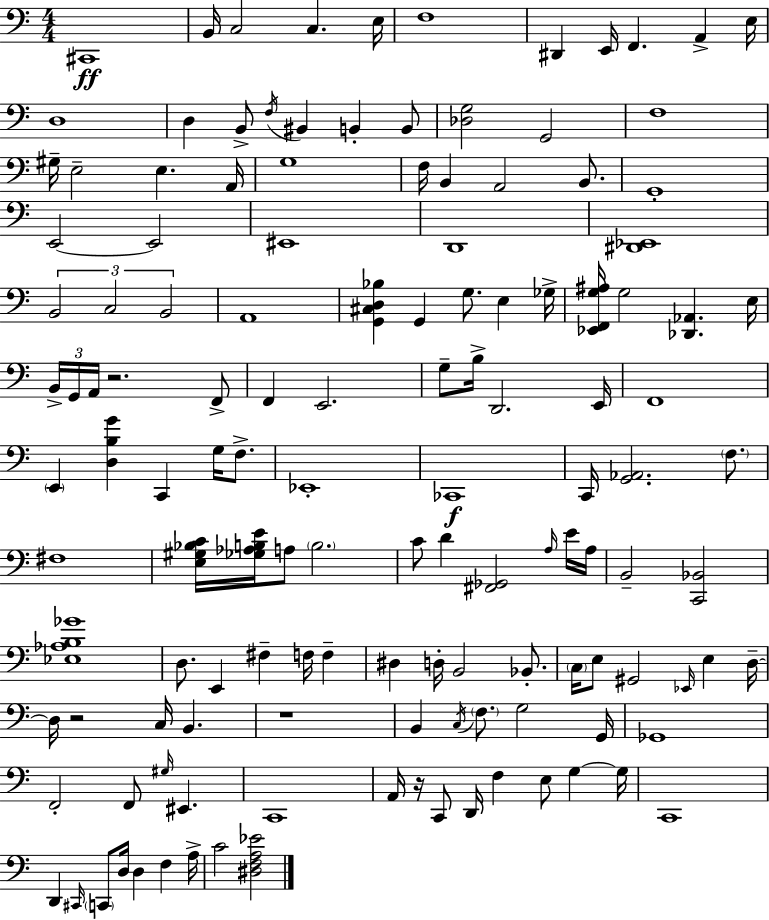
X:1
T:
M:4/4
L:1/8
K:Am clef=bass
!ff!^C,,8 | B,,/2 C,4 C,3 E,/2 | F,8 | ^D,,2 E,,/2 F,,3 !accent!A,,2 E,/2 |
D,8 | D,2 !accent!B,, {/F,/2} ^B,,2 .=B,,2 =B,, | [_D,G,]4 G,,4 | F,8 |
!tenuto!^G,/2 !tenuto!E,4 E,3 A,,/2 | G,8 | F,/2 B,,2 A,,4 B,,3/2 | .G,,8 |
E,,4- E,,4 | ^E,,8 | D,,8 | [^D,,_E,,]8 |
(3B,,4 C,4 B,,4 | A,,8 | [G,,^C,D,_B,]2 G,,2 G,3/2 E,2 !accent!_G,/2 | [_E,,F,,G,^A,]/2 G,4 [_D,,_A,,]3 =E,/2 |
(3!accent!B,,/2 G,,/2 A,,/2 z6 !accent!F,, | F,,2 E,,6 | !tenuto!G, !accent!B,/2 D,,6 E,,/2 | F,,8 |
E,,2 [D,B,G]2 C,,2 G,/2 !accent!F,3/2 | ._E,,8 | !f!_C,,8 | C,,/2 [G,,_A,,]6 F,3/2 |
^F,8 | [E,^G,_B,C]/2 [_G,_A,=B,E]/2 =A, =B,6 | C D2 [^F,,_G,,]4 {A,/2} E/2 A,/2 | !tenuto!B,,4 [C,,_B,,]4 |
[_E,_A,B,_G]8 | D,3/2 E,,2 !tenuto!^F,2 =F,/2 !tenuto!=F,2 | ^D,2 .=D,/2 B,,4 ._B,,3/2 | C,/2 E, ^G,,4 {_E,,/2} =E,2 !tenuto!D,/2- |
D,/2 z4 C,/2 B,,3 | z8 | B,,2 {/C,/2} F,3/2 G,4 G,,/2 | _G,,8 |
.F,,4 F,, {^G,/2} ^E,,3 | C,,8 | A,,/2 z/2 C,, D,,/2 F,2 E, G,2- G,/2 | C,,8 |
D,,2 {^C,,/2} =C,, D,/2 D,2 F,2 !accent!A,/2 | C4 [^D,F,A,_E]4 |]